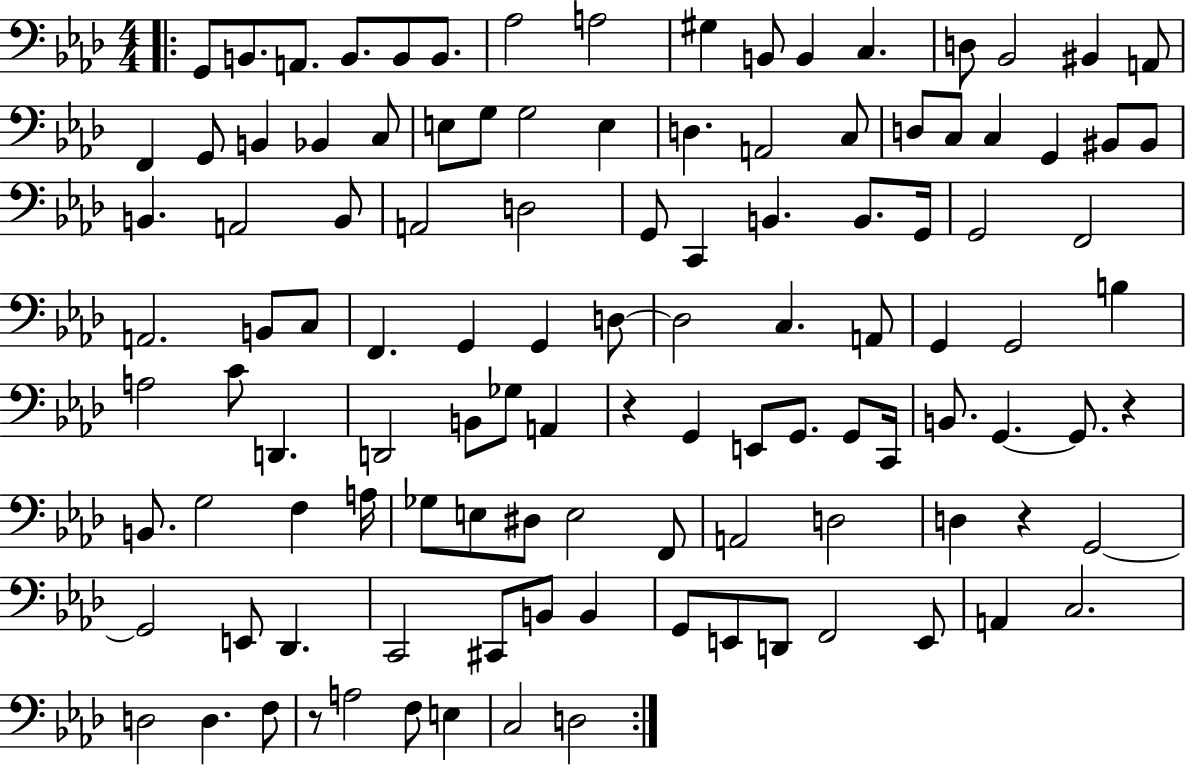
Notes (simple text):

G2/e B2/e. A2/e. B2/e. B2/e B2/e. Ab3/h A3/h G#3/q B2/e B2/q C3/q. D3/e Bb2/h B#2/q A2/e F2/q G2/e B2/q Bb2/q C3/e E3/e G3/e G3/h E3/q D3/q. A2/h C3/e D3/e C3/e C3/q G2/q B#2/e B#2/e B2/q. A2/h B2/e A2/h D3/h G2/e C2/q B2/q. B2/e. G2/s G2/h F2/h A2/h. B2/e C3/e F2/q. G2/q G2/q D3/e D3/h C3/q. A2/e G2/q G2/h B3/q A3/h C4/e D2/q. D2/h B2/e Gb3/e A2/q R/q G2/q E2/e G2/e. G2/e C2/s B2/e. G2/q. G2/e. R/q B2/e. G3/h F3/q A3/s Gb3/e E3/e D#3/e E3/h F2/e A2/h D3/h D3/q R/q G2/h G2/h E2/e Db2/q. C2/h C#2/e B2/e B2/q G2/e E2/e D2/e F2/h E2/e A2/q C3/h. D3/h D3/q. F3/e R/e A3/h F3/e E3/q C3/h D3/h